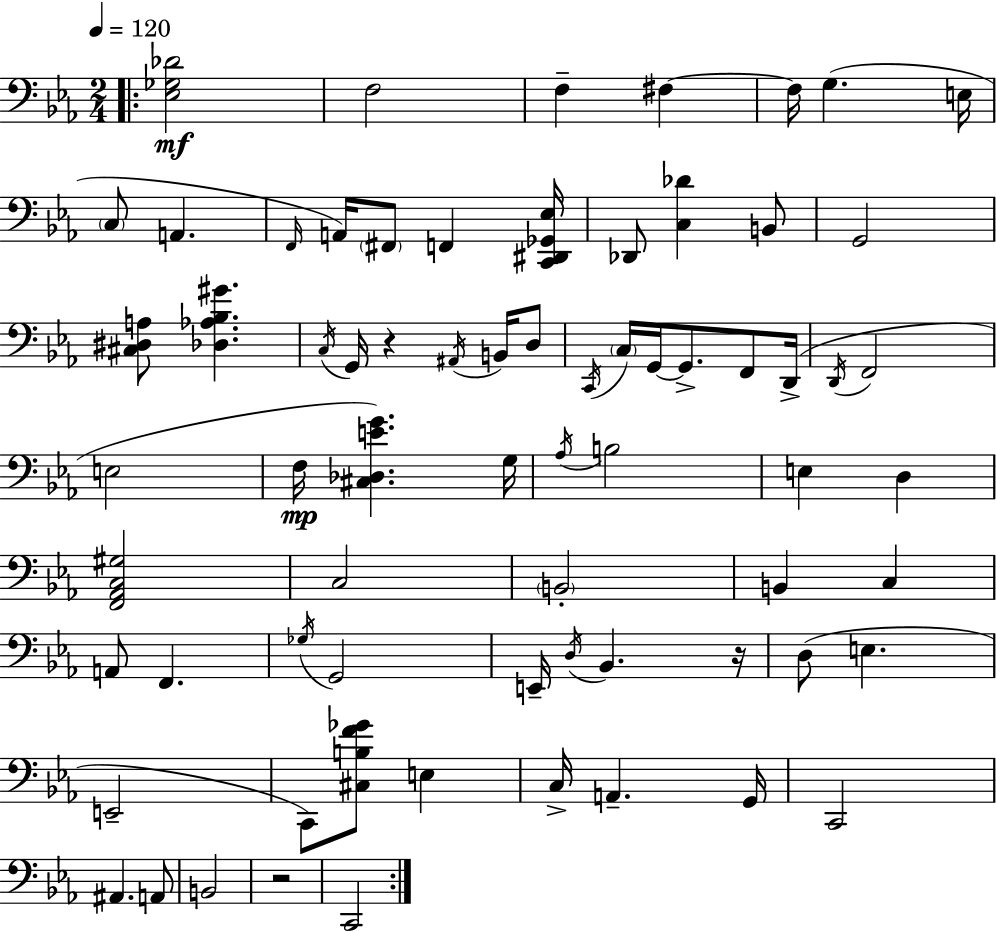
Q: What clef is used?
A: bass